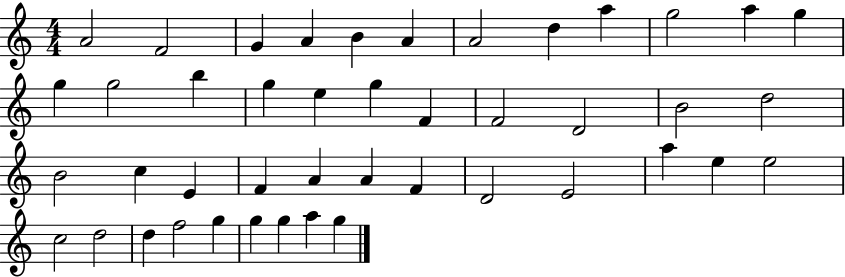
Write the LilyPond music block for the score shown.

{
  \clef treble
  \numericTimeSignature
  \time 4/4
  \key c \major
  a'2 f'2 | g'4 a'4 b'4 a'4 | a'2 d''4 a''4 | g''2 a''4 g''4 | \break g''4 g''2 b''4 | g''4 e''4 g''4 f'4 | f'2 d'2 | b'2 d''2 | \break b'2 c''4 e'4 | f'4 a'4 a'4 f'4 | d'2 e'2 | a''4 e''4 e''2 | \break c''2 d''2 | d''4 f''2 g''4 | g''4 g''4 a''4 g''4 | \bar "|."
}